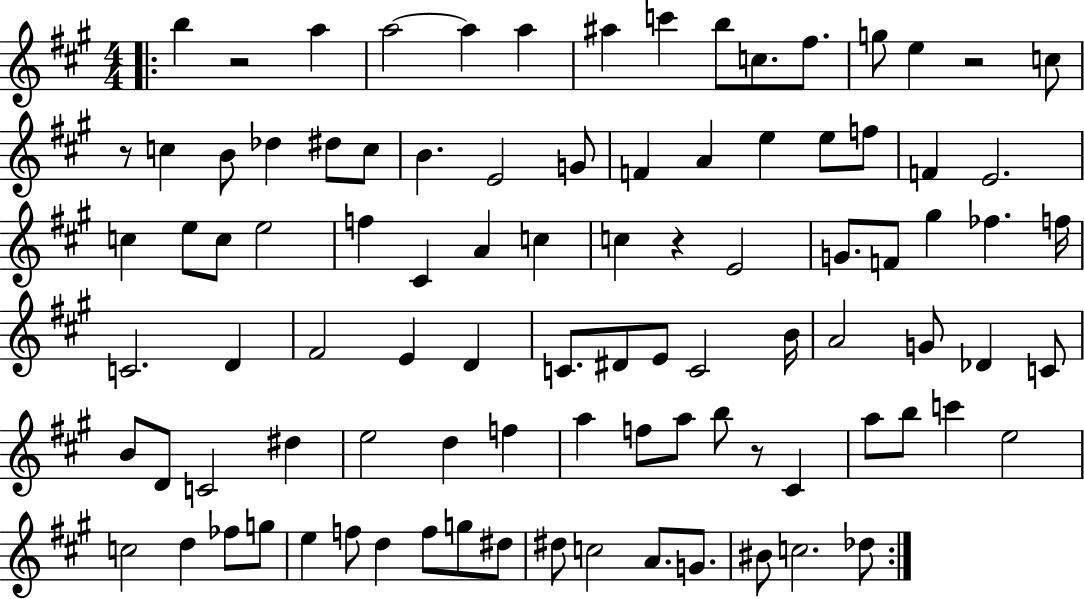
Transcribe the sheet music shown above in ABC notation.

X:1
T:
M:4/4
L:1/8
K:A
|: b2 z4 a2 | a4- a2 a2 | ^a2 =c'2 b =c3/2 f3/2 | =g e2 z4 =c |
z =c2 B _d2 ^d =c | B3 E4 =G | =F2 A2 e2 e =f | =F2 E6 |
=c2 e =c e4 | =f2 C2 A2 =c2 | =c2 z2 E4 | =G3/2 =F ^g2 _f3 =f/2 |
=C6 D2 | F4 E2 D2 | =C3/2 ^D E =C4 B/2 | A4 =G _D2 =C |
B D =C4 ^d2 | e4 d2 =f2 | a2 =f a b z C2 | a b =c'2 e4 |
=c4 d2 _f =g | e2 =f d2 =f =g ^d | ^d =c4 A3/2 =G3/2 | ^B =c6 _d :|